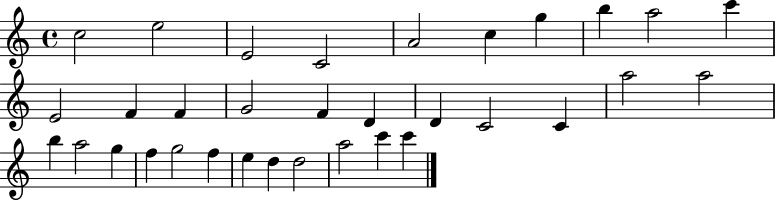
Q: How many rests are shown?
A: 0